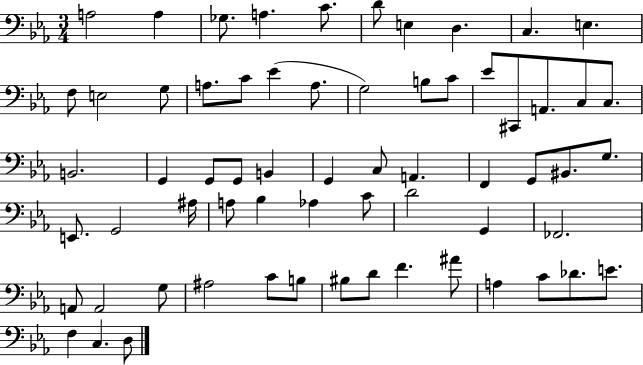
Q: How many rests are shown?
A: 0